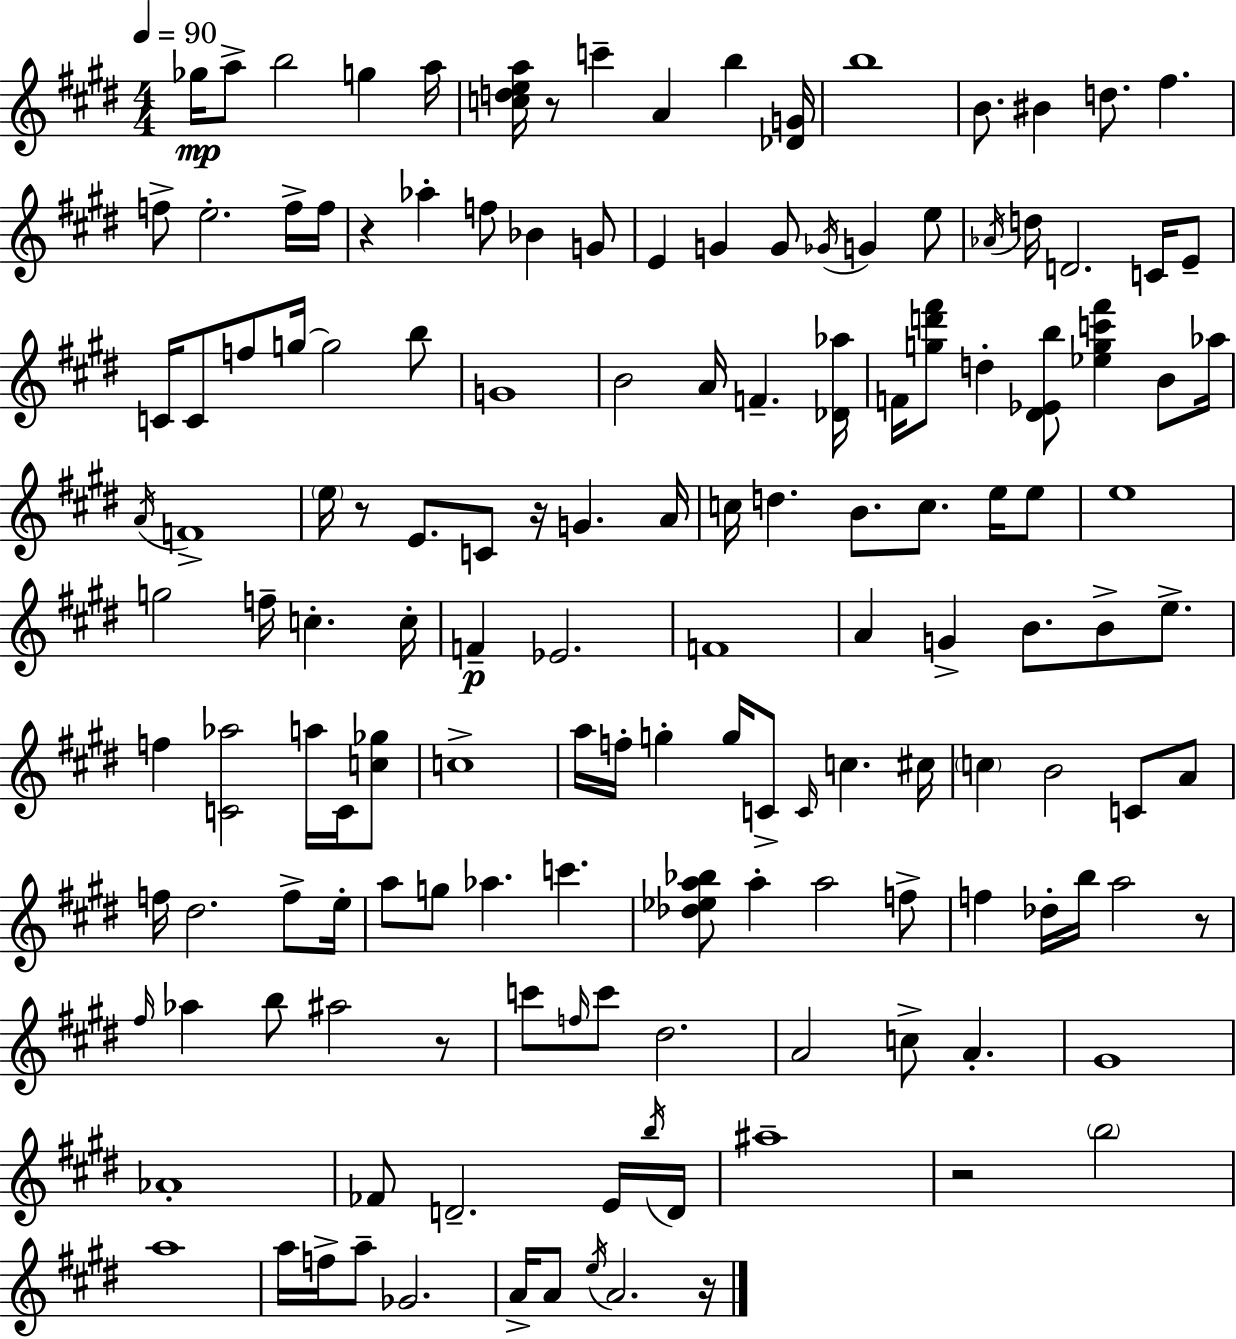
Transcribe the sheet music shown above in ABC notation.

X:1
T:
M:4/4
L:1/8
Q:1/4=90
K:E
!mp!_g/2 !accent!a b4 =g2 a/2 | [=c=dea]/2 z !tenuto!=c'2 A2 b2 [_D=G]/2 | b8 | B3/2 ^B2 =d3/2 f3 |
!accent!=f .e6 !accent!=f/2 =f/2 | z2 ._a2 =f _B2 =G | E2 =G2 =G {/_G/2} =G2 e | {/_A/2} =d/2 =D6 =C/2 !tenuto!E |
=C/2 =C =f =g/2- =g4 b | =G8 | B4 A/2 !tenuto!=F3 [_D_a]/2 | =F/2 [=g=d'^f'] .=d2 [^D_Eb] [_e=g=c'^f']2 B _a/2 |
{/A/2} !accent!=F8 | e/2 z E3/2 =C z/2 =G3 A/2 | =c/2 =d3 B3/2 =c3/2 e/2 e | e8 |
=g4 !tenuto!=f/2 .=c3 .=c/2 | !p!!tenuto!=F2 _E6 | =F8 | A2 !accent!=G2 B3/2 !accent!B !accent!e3/2 |
=f2 [=C_a]4 =a/2 =C/2 [=c_g] | !accent!=c8 | a/2 .=f/2 .=g2 =g/2 !accent!=C {=C/2} =c3 ^c/2 | =c2 B4 =C A |
=f/2 d6 !accent!=f .e/2 | a =g _a3 =c'3 | [_d_ea_b] .a2 a4 !accent!=f | =f2 ._d/2 b/2 a4 z |
{f/2} _a2 b ^a4 z | =c' {=f/2} =c' d6 | A4 !accent!=c .A3 | G8 |
._A8 | _F !tenuto!=D6 E/2 {/b/2} =D/2 | !tenuto!^a8 | z4 b4 |
a8 | a/2 !accent!=f/2 !tenuto!a _G6 | !accent!A/2 A {/e/2} A6 z/2 |]